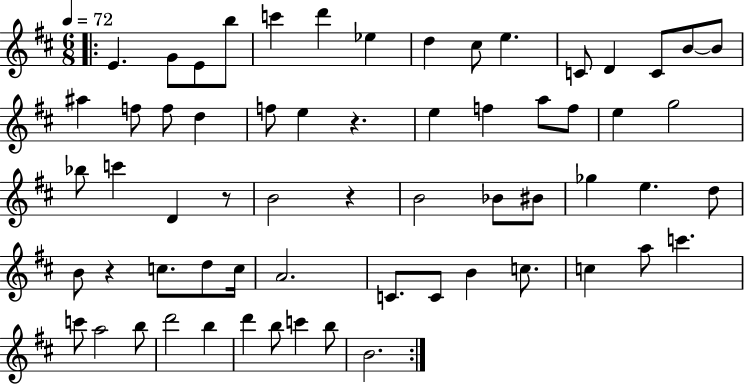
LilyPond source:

{
  \clef treble
  \numericTimeSignature
  \time 6/8
  \key d \major
  \tempo 4 = 72
  \repeat volta 2 { \bar ".|:" e'4. g'8 e'8 b''8 | c'''4 d'''4 ees''4 | d''4 cis''8 e''4. | c'8 d'4 c'8 b'8~ b'8 | \break ais''4 f''8 f''8 d''4 | f''8 e''4 r4. | e''4 f''4 a''8 f''8 | e''4 g''2 | \break bes''8 c'''4 d'4 r8 | b'2 r4 | b'2 bes'8 bis'8 | ges''4 e''4. d''8 | \break b'8 r4 c''8. d''8 c''16 | a'2. | c'8. c'8 b'4 c''8. | c''4 a''8 c'''4. | \break c'''8 a''2 b''8 | d'''2 b''4 | d'''4 b''8 c'''4 b''8 | b'2. | \break }
}